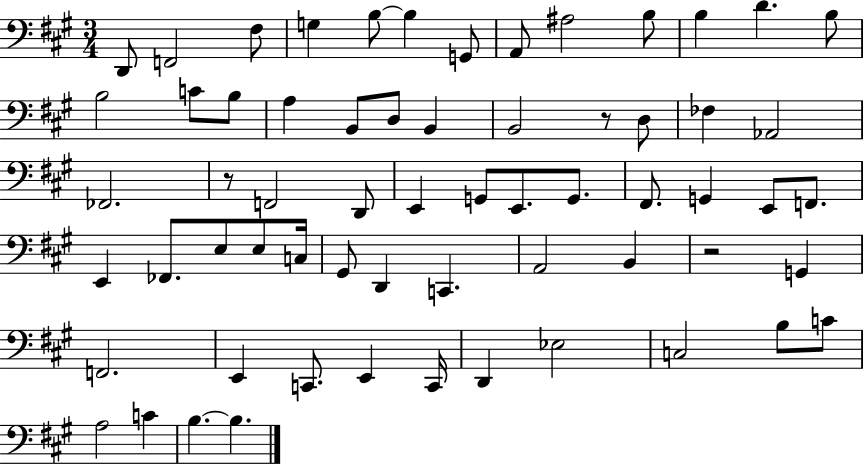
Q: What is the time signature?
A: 3/4